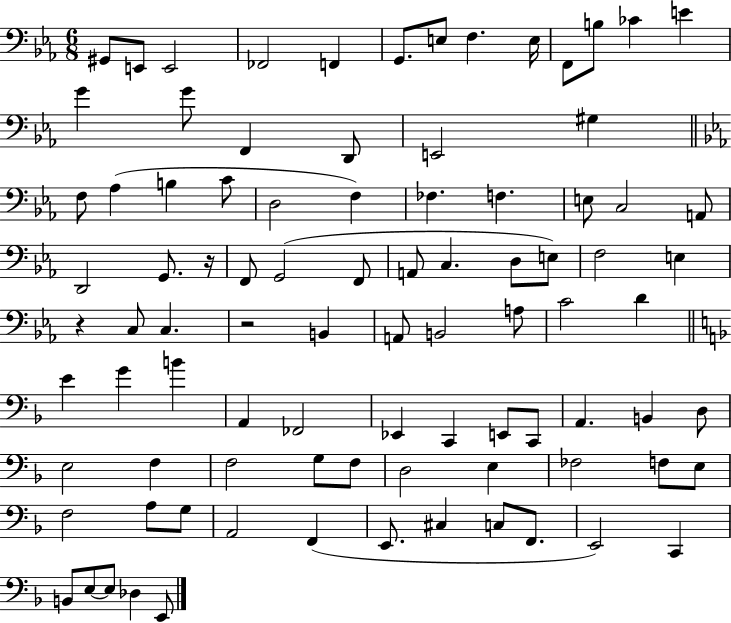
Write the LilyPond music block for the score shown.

{
  \clef bass
  \numericTimeSignature
  \time 6/8
  \key ees \major
  gis,8 e,8 e,2 | fes,2 f,4 | g,8. e8 f4. e16 | f,8 b8 ces'4 e'4 | \break g'4 g'8 f,4 d,8 | e,2 gis4 | \bar "||" \break \key ees \major f8 aes4( b4 c'8 | d2 f4) | fes4. f4. | e8 c2 a,8 | \break d,2 g,8. r16 | f,8 g,2( f,8 | a,8 c4. d8 e8) | f2 e4 | \break r4 c8 c4. | r2 b,4 | a,8 b,2 a8 | c'2 d'4 | \break \bar "||" \break \key f \major e'4 g'4 b'4 | a,4 fes,2 | ees,4 c,4 e,8 c,8 | a,4. b,4 d8 | \break e2 f4 | f2 g8 f8 | d2 e4 | fes2 f8 e8 | \break f2 a8 g8 | a,2 f,4( | e,8. cis4 c8 f,8. | e,2) c,4 | \break b,8 e8~ e8 des4 e,8 | \bar "|."
}